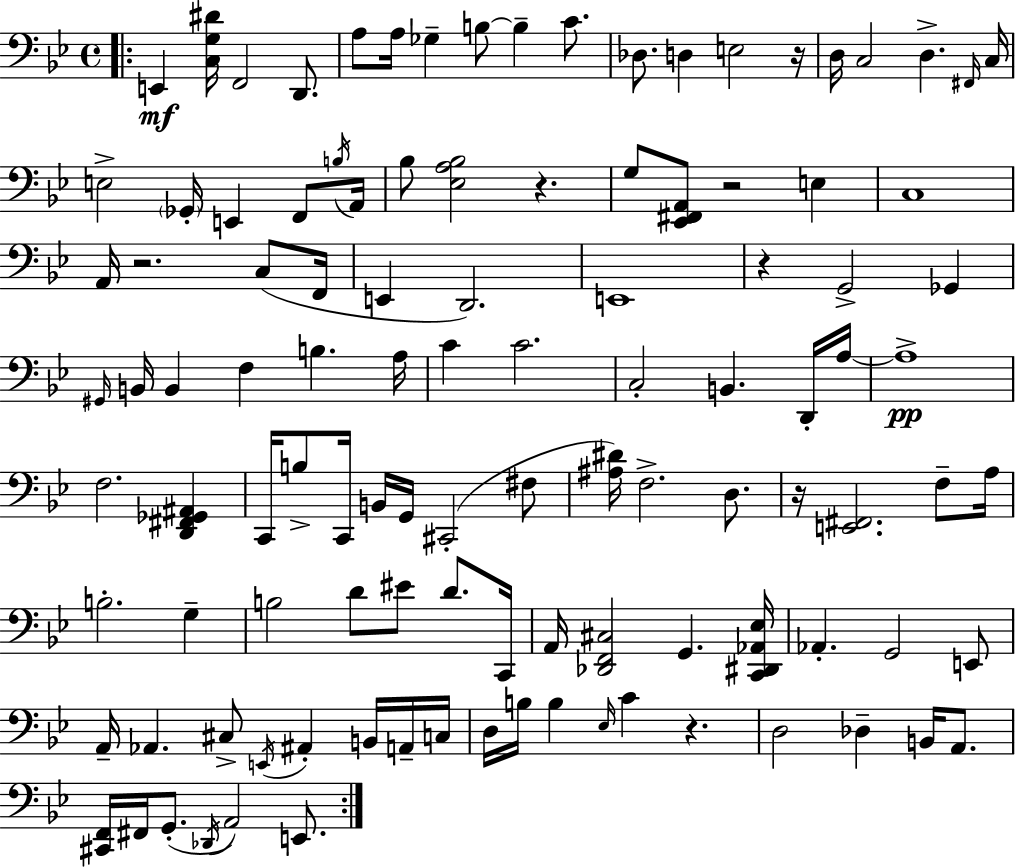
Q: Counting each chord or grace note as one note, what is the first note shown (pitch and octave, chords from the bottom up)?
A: E2